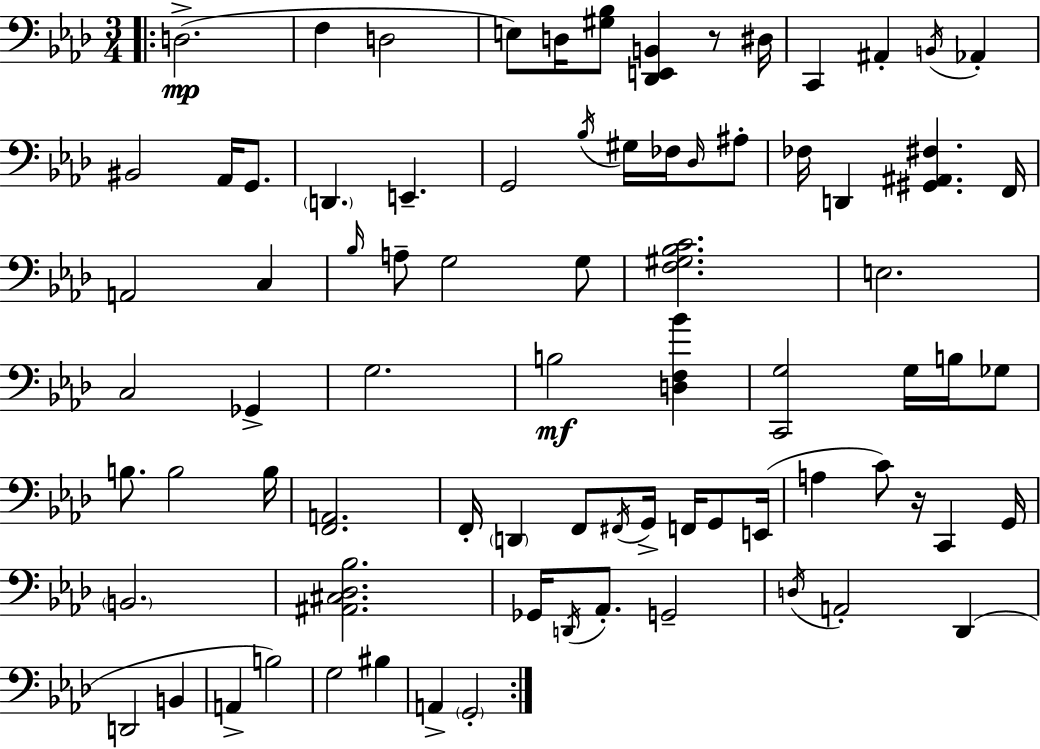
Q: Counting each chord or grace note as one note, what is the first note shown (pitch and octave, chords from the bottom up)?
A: D3